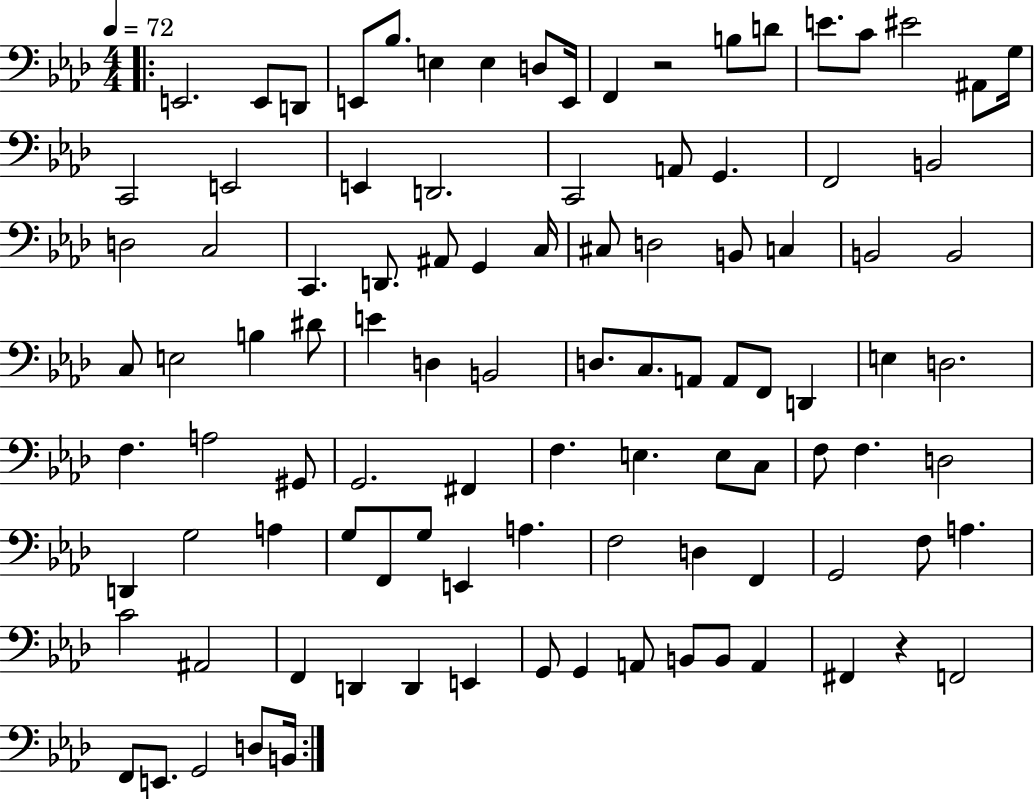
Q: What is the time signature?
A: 4/4